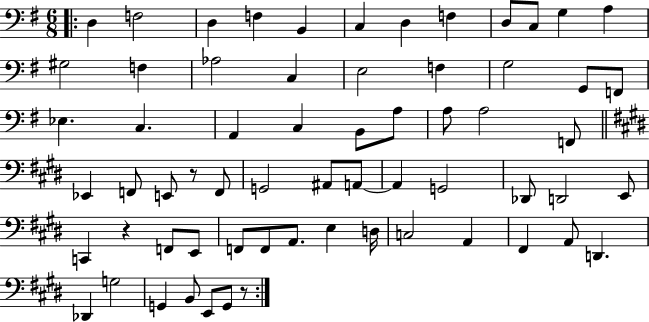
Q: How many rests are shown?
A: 3